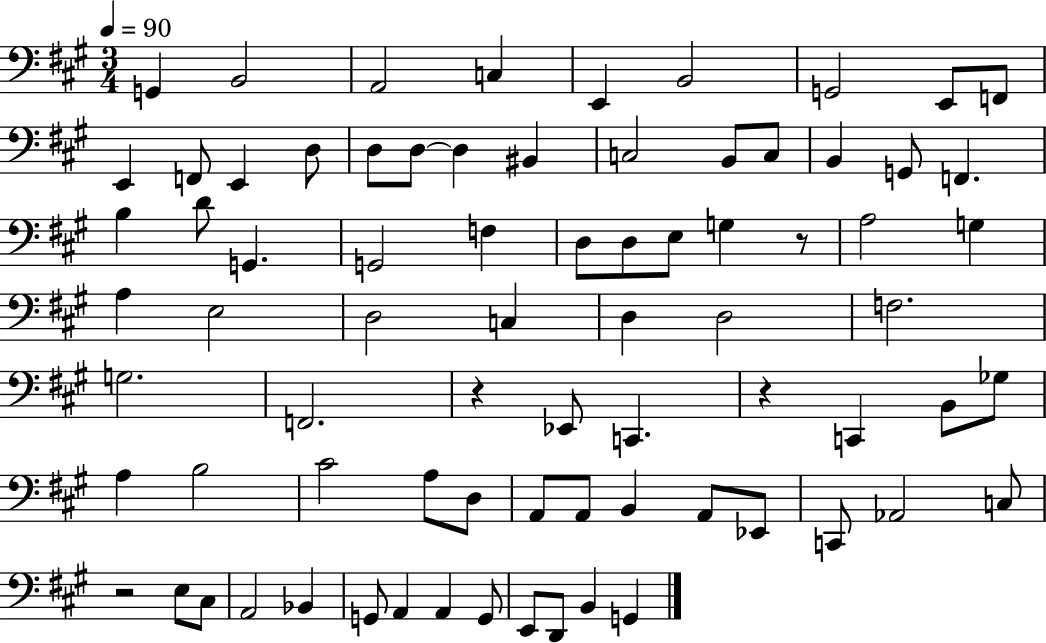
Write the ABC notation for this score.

X:1
T:
M:3/4
L:1/8
Q:1/4=90
K:A clef=bass
=G,,2 B,,4 | A,,4 =C,2 | E,,2 B,,4 | =G,,4 E,, =F,, |
E,,2 =F,, E,,2 D, | D, D,- D,2 ^B,,2 | =C,4 B,, =C, | B,,2 =G,, =F,,3 |
B,2 D =G,,3 | =G,,4 =F,2 | D, D, E, =G,2 z | A,4 =G,2 |
A,2 E,4 | D,4 =C,2 | D,2 D,4 | =F,6 |
=G,6 | =F,,6 | z2 _E,, =C,,3 | z2 =C,,2 B,, _G, |
A,2 B,4 | C4 A, D, | A,, A,, B,,2 A,, _E,, | =C,, _A,,4 =C, |
z4 E, C, | A,,4 _B,,2 | =G,, A,,2 A,,2 =G,, | E,, D,, B,,2 =G,,2 |]